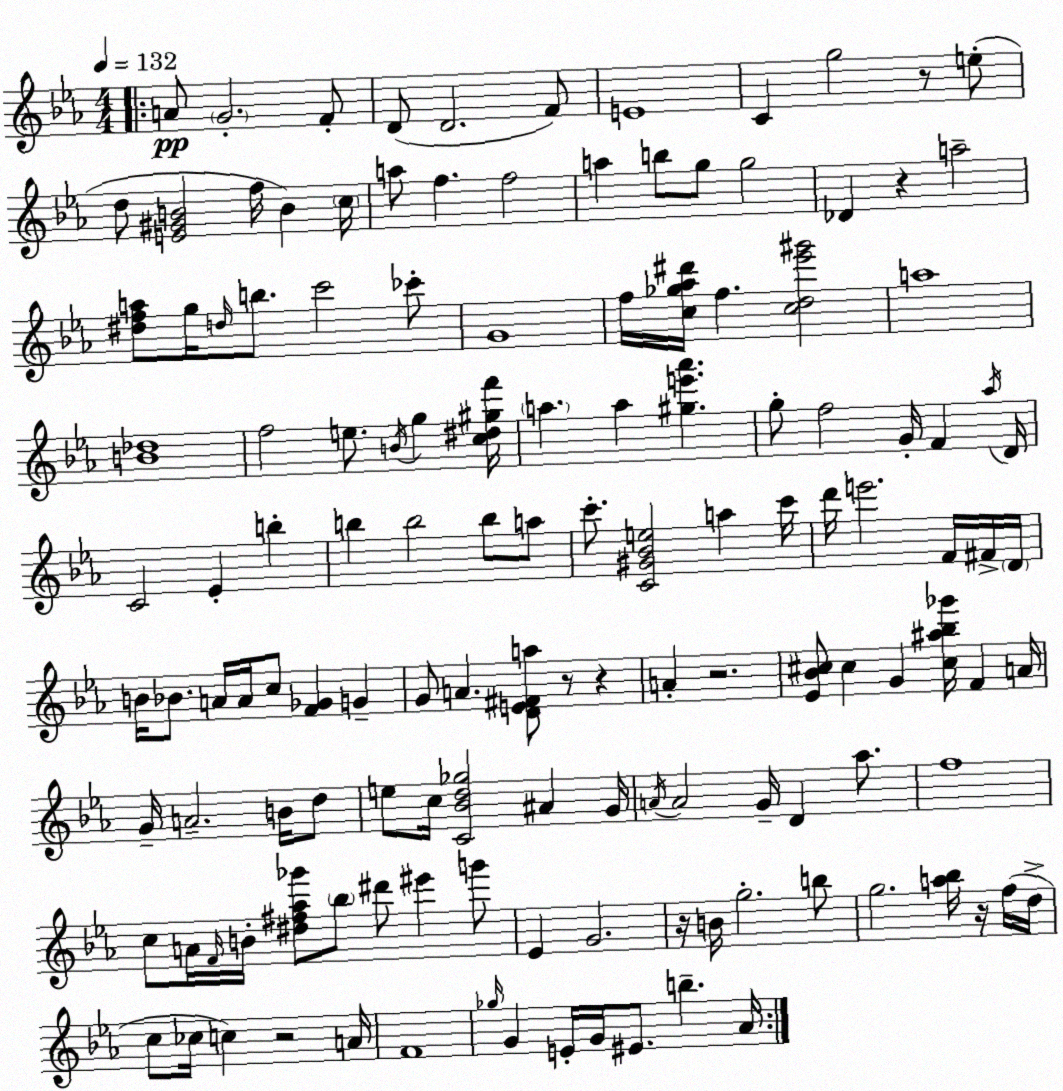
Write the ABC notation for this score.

X:1
T:
M:4/4
L:1/8
Q:1/4=132
K:Cm
|: !pp!=A .G6 .F | (D D6 F) | =E8 | C2 g4 z (.=e |
d [=E^G=B]4 f/2 =B2) c/2 | =a f3 f4 | =a2 =b g g4 | _D2 z2 !tenuto!=a4 |
[^df=a] g/2 {=d/2} =b3/2 c'4 ._c' | G8 | f/2 [c_ga^d']/2 f3 [c=de'^g']4 | =a8 |
[=B_d]8 | f4 =e3/2 {/=B/2} g2 [c^d^gf']/2 | =a3 =a2 [^g=e'_a']3 | .g f4 .G/2 F2 {/a/2} D/2 |
C4 .E2 .=b2 | =b2 =b4 =b =a | .c'3/2 [C^GB=e]4 =a2 c'/2 | d'/2 =e'6 F/2 !accent!^F/2 D/2 |
=B/2 _B3/2 =A/2 =A/2 c [F_G]2 !tenuto!=G2 | G =A3 [D=E^F=a] z z2 | .=A2 z6 | [EB^c] ^c2 G2 [^c^ab_g']/2 F2 =A/2 |
!tenuto!G/2 !tenuto!=A6 =B/2 d | =e c/2 [CBd_g]4 ^A2 =G/2 | {/=A/2} =A4 !tenuto!G/2 D2 _a3/2 | f8 |
c =A/2 {F/2} .=B/2 [^d^f_a_g'] _b ^d' ^e'2 =g' | E2 G6 | z/2 =B/2 .g6 =b | g6 [=ab]/2 z/2 (f/2 !accent!d/2 |
c _c/2 =c2) z4 =A/2 | F8 | {_g/2} =G2 .=E/2 =G/2 ^E3/2 !tenuto!=b3 A/2 :|